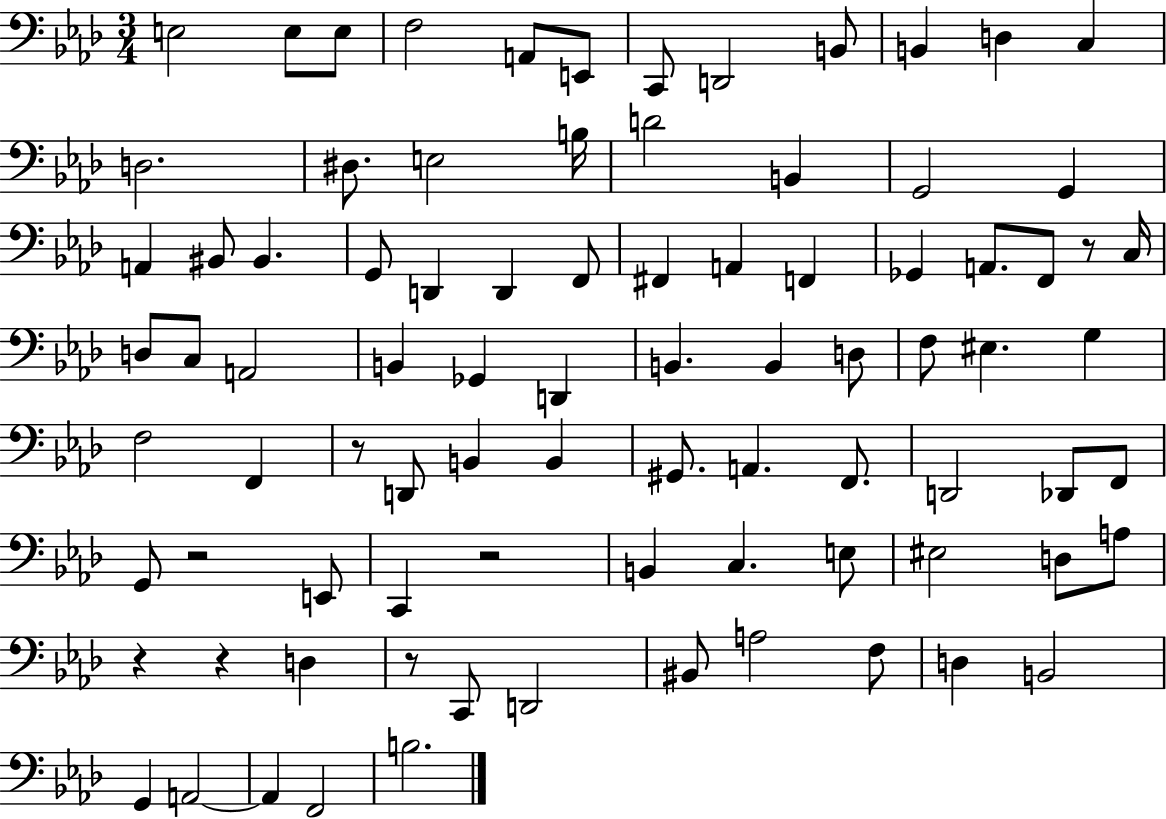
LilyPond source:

{
  \clef bass
  \numericTimeSignature
  \time 3/4
  \key aes \major
  e2 e8 e8 | f2 a,8 e,8 | c,8 d,2 b,8 | b,4 d4 c4 | \break d2. | dis8. e2 b16 | d'2 b,4 | g,2 g,4 | \break a,4 bis,8 bis,4. | g,8 d,4 d,4 f,8 | fis,4 a,4 f,4 | ges,4 a,8. f,8 r8 c16 | \break d8 c8 a,2 | b,4 ges,4 d,4 | b,4. b,4 d8 | f8 eis4. g4 | \break f2 f,4 | r8 d,8 b,4 b,4 | gis,8. a,4. f,8. | d,2 des,8 f,8 | \break g,8 r2 e,8 | c,4 r2 | b,4 c4. e8 | eis2 d8 a8 | \break r4 r4 d4 | r8 c,8 d,2 | bis,8 a2 f8 | d4 b,2 | \break g,4 a,2~ | a,4 f,2 | b2. | \bar "|."
}